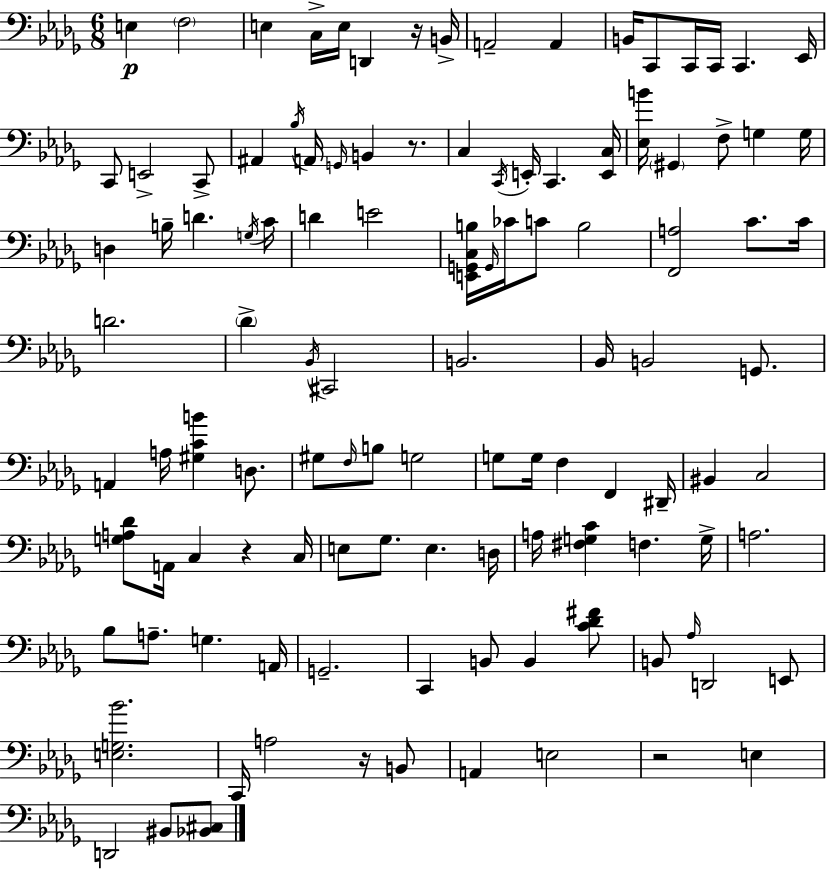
E3/q F3/h E3/q C3/s E3/s D2/q R/s B2/s A2/h A2/q B2/s C2/e C2/s C2/s C2/q. Eb2/s C2/e E2/h C2/e A#2/q {Bb3/s} A2/s {G2/s} B2/q R/e. C3/q {C2/s} E2/s C2/q. [E2,C3]/s [Eb3,B4]/s G#2/q F3/e G3/q G3/s D3/q B3/s D4/q. {G3/s} C4/s D4/q E4/h [E2,G2,C3,B3]/s {G2/s} Cb4/s C4/e B3/h [F2,A3]/h C4/e. C4/s D4/h. Db4/q {Bb2/s} C#2/h B2/h. Bb2/s B2/h G2/e. A2/q A3/s [G#3,C4,B4]/q D3/e. G#3/e {F3/s} B3/e G3/h G3/e G3/s F3/q F2/q D#2/s B#2/q C3/h [G3,A3,Db4]/e A2/s C3/q R/q C3/s E3/e Gb3/e. E3/q. D3/s A3/s [F#3,G3,C4]/q F3/q. G3/s A3/h. Bb3/e A3/e. G3/q. A2/s G2/h. C2/q B2/e B2/q [C4,Db4,F#4]/e B2/e {Ab3/s} D2/h E2/e [E3,G3,Bb4]/h. C2/s A3/h R/s B2/e A2/q E3/h R/h E3/q D2/h B#2/e [Bb2,C#3]/e